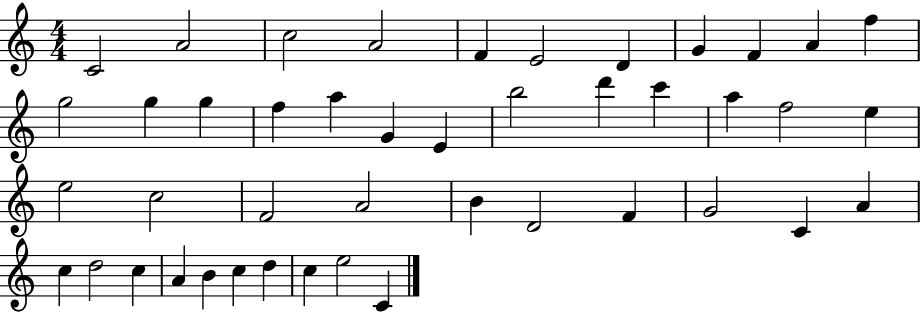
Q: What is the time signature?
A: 4/4